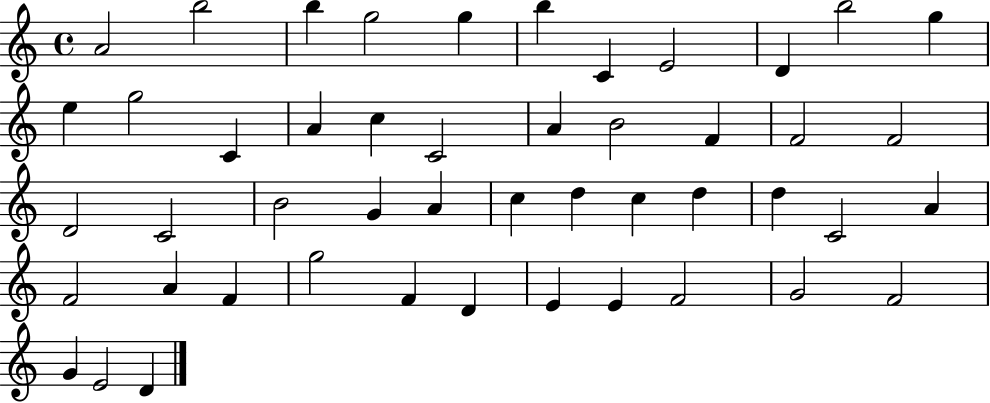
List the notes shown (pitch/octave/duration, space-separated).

A4/h B5/h B5/q G5/h G5/q B5/q C4/q E4/h D4/q B5/h G5/q E5/q G5/h C4/q A4/q C5/q C4/h A4/q B4/h F4/q F4/h F4/h D4/h C4/h B4/h G4/q A4/q C5/q D5/q C5/q D5/q D5/q C4/h A4/q F4/h A4/q F4/q G5/h F4/q D4/q E4/q E4/q F4/h G4/h F4/h G4/q E4/h D4/q